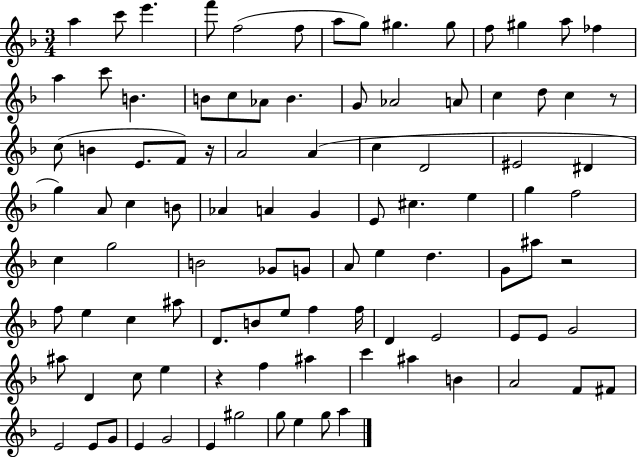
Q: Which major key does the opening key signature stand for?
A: F major